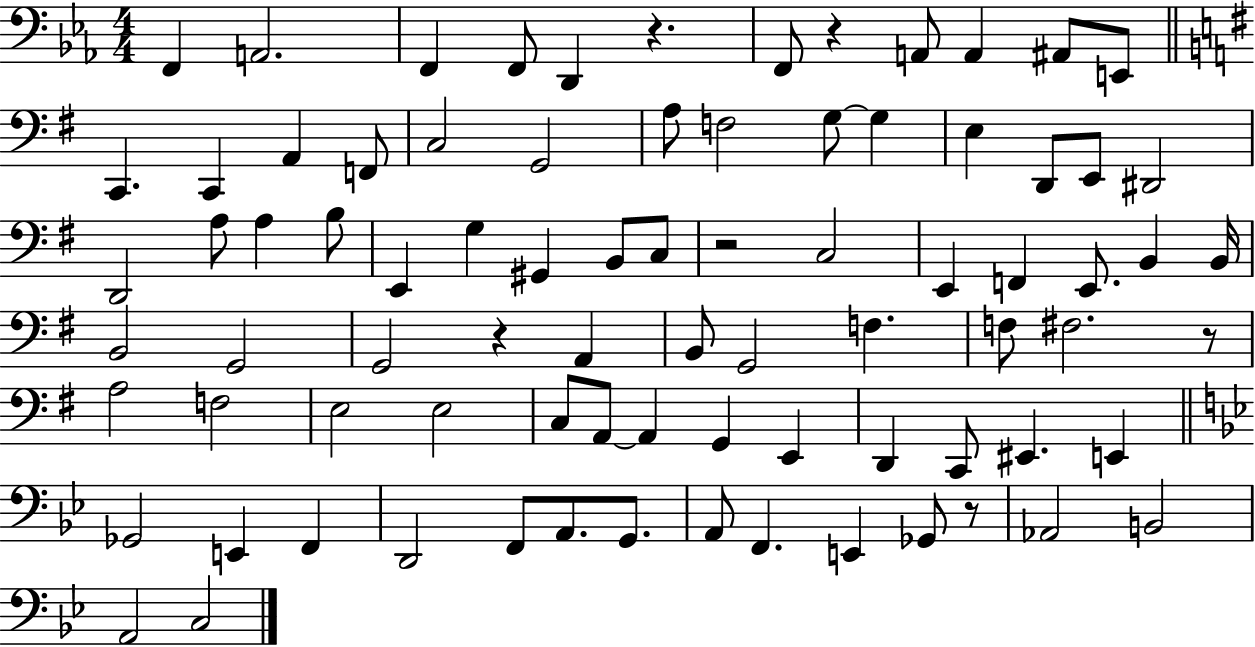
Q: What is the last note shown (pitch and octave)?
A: C3